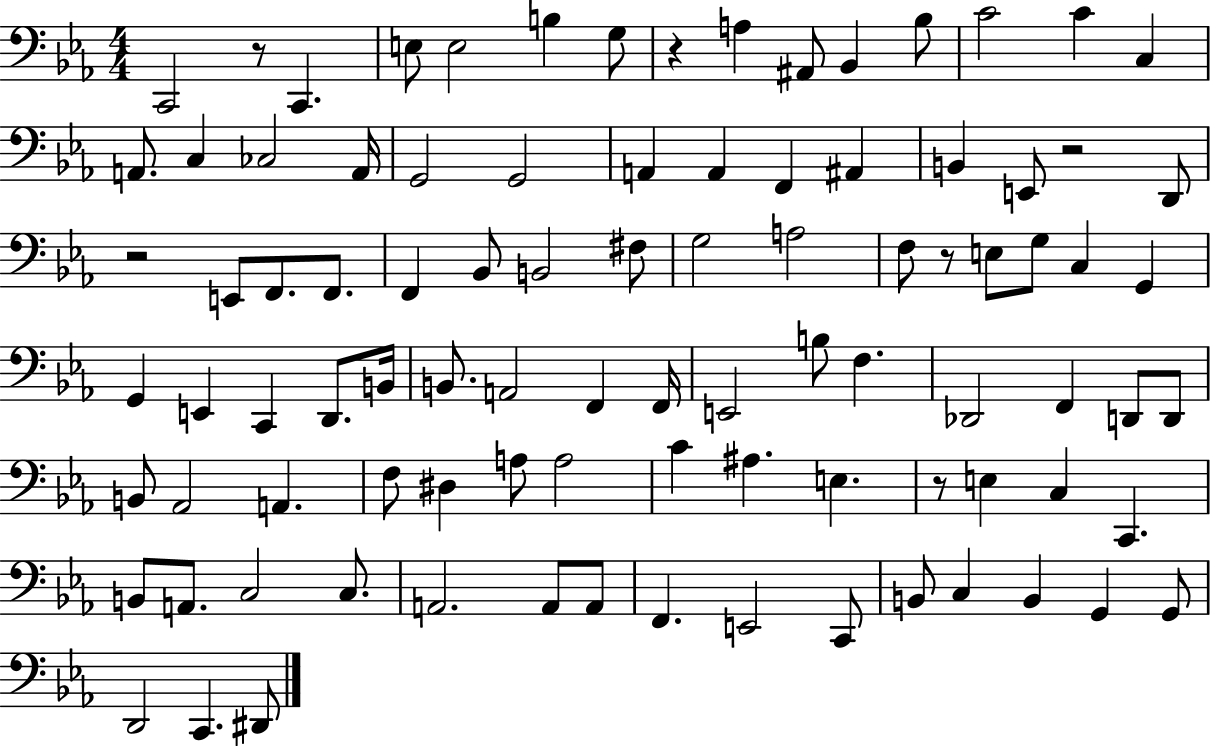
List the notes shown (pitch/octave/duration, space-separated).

C2/h R/e C2/q. E3/e E3/h B3/q G3/e R/q A3/q A#2/e Bb2/q Bb3/e C4/h C4/q C3/q A2/e. C3/q Cb3/h A2/s G2/h G2/h A2/q A2/q F2/q A#2/q B2/q E2/e R/h D2/e R/h E2/e F2/e. F2/e. F2/q Bb2/e B2/h F#3/e G3/h A3/h F3/e R/e E3/e G3/e C3/q G2/q G2/q E2/q C2/q D2/e. B2/s B2/e. A2/h F2/q F2/s E2/h B3/e F3/q. Db2/h F2/q D2/e D2/e B2/e Ab2/h A2/q. F3/e D#3/q A3/e A3/h C4/q A#3/q. E3/q. R/e E3/q C3/q C2/q. B2/e A2/e. C3/h C3/e. A2/h. A2/e A2/e F2/q. E2/h C2/e B2/e C3/q B2/q G2/q G2/e D2/h C2/q. D#2/e